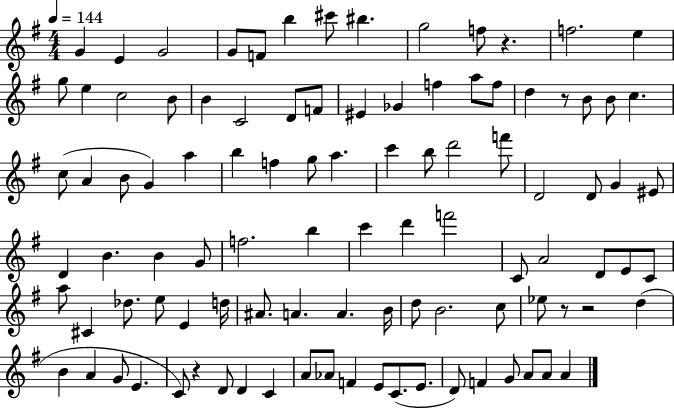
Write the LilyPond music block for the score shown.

{
  \clef treble
  \numericTimeSignature
  \time 4/4
  \key g \major
  \tempo 4 = 144
  g'4 e'4 g'2 | g'8 f'8 b''4 cis'''8 bis''4. | g''2 f''8 r4. | f''2. e''4 | \break g''8 e''4 c''2 b'8 | b'4 c'2 d'8 f'8 | eis'4 ges'4 f''4 a''8 f''8 | d''4 r8 b'8 b'8 c''4. | \break c''8( a'4 b'8 g'4) a''4 | b''4 f''4 g''8 a''4. | c'''4 b''8 d'''2 f'''8 | d'2 d'8 g'4 eis'8 | \break d'4 b'4. b'4 g'8 | f''2. b''4 | c'''4 d'''4 f'''2 | c'8 a'2 d'8 e'8 c'8 | \break a''8 cis'4 des''8. e''8 e'4 d''16 | ais'8. a'4. a'4. b'16 | d''8 b'2. c''8 | ees''8 r8 r2 d''4( | \break b'4 a'4 g'8 e'4. | c'8) r4 d'8 d'4 c'4 | a'8 aes'8 f'4 e'8 c'8.( e'8. | d'8) f'4 g'8 a'8 a'8 a'4 | \break \bar "|."
}